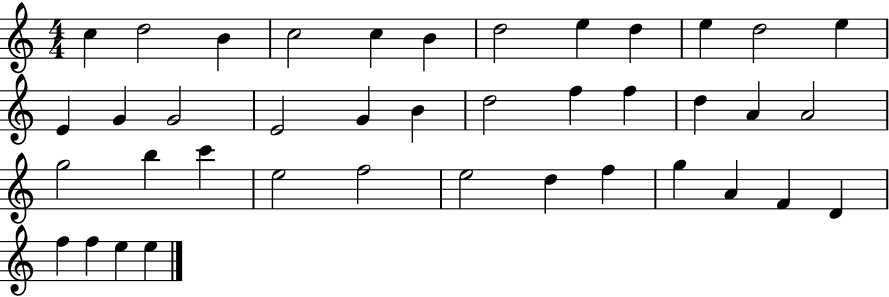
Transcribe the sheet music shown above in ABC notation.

X:1
T:
M:4/4
L:1/8
K:C
c2 d4 B2 | c4 c2 B2 | d4 e2 d2 | e2 d4 e2 |
E2 G2 G4 | E4 G2 B2 | d4 f2 f2 | d2 A2 A4 |
g4 b2 c'2 | e4 f4 | e4 d2 f2 | g2 A2 F2 D2 |
f2 f2 e2 e2 |]